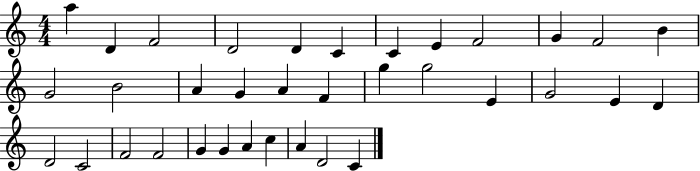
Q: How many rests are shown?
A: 0